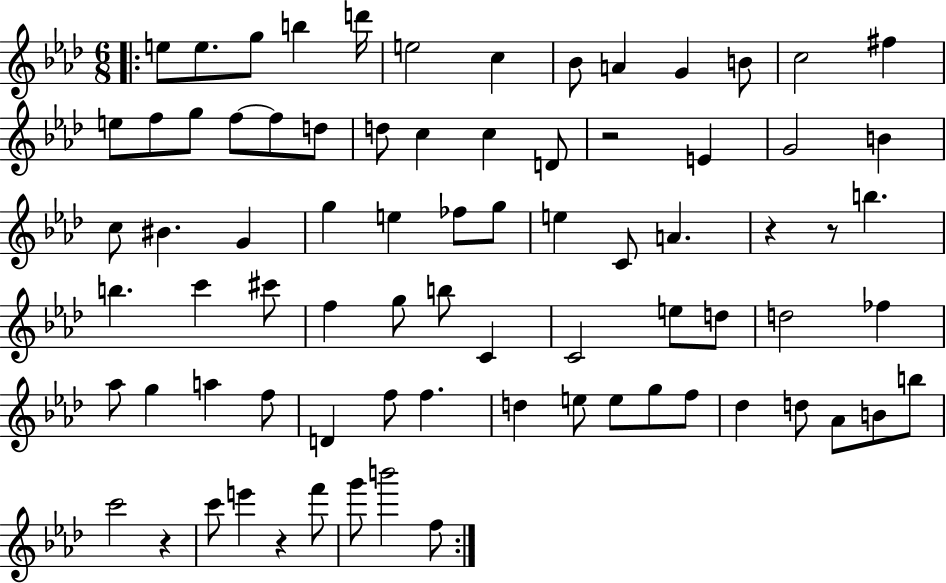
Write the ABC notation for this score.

X:1
T:
M:6/8
L:1/8
K:Ab
|: =e =e3/2 g =b2 =d'/2 | =e4 c2 | B =A2 G2 =B | c4 ^f2 |
=e f g f- f =d | =d c2 c2 =D | z4 =E2 | G4 =B2 |
c ^B3 G2 | g2 =e2 _f g | =e2 C =A3 | z2 z =b3 |
=b3 c'2 ^c' | f2 g =b C2 | C4 =e =d | =d4 _f2 |
a g2 =a2 f | =D2 f f3 | =d2 =e =e g f | d2 =d A =B =b |
c'4 z2 | c' =e'2 z2 f' | g' =b'4 f :|